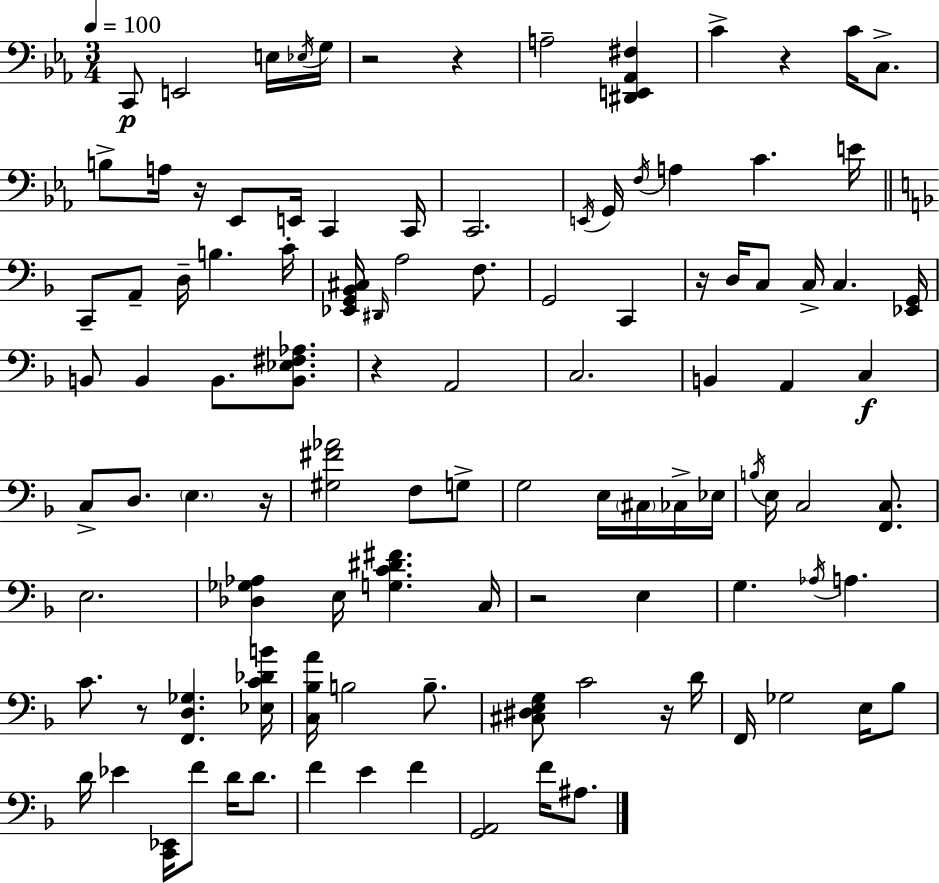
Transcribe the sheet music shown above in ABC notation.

X:1
T:
M:3/4
L:1/8
Q:1/4=100
K:Eb clef=bass
!p!C,, =E,,4 =E,/2 {/_E,/2} G,/2 | z4 z2 | !tenuto!=A,4 [^D,,=E,,_A,,^F,]2 | !accent!C2 z2 C/2 !accent!C,3/2 |
!accent!=B, =A,/2 z/2 E,, =E,,/2 C,,2 C,,/2 | C,,6 | {/=E,,/2} G,,/2 {/F,/2} =A,2 C3 =E/2 ||
K:F clef=bass
!tenuto!C,, !tenuto!A,, !tenuto!D,/2 =B,3 .C/2 | [_E,,G,,B,,^C,]/2 {^D,,/2} A,4 F,3/2 | G,,4 C,,2 | z/2 D,/2 C, !accent!C,/2 C,3 [_E,,G,,]/2 |
=B,, =B,,2 =B,,3/2 [=B,,_E,^F,_A,]3/2 | z2 A,,4 | C,6 | =B,,2 A,,2 !f!C,2 |
!accent!C, D,3/2 E,3 z/2 | [^G,^F_A]4 =F, !accent!=G, | G,4 E,/2 ^C,/2 !accent!_C,/2 _E,/2 | {/=B,/2} E,/2 C,4 [F,,C,]3/2 |
E,6 | [_D,_G,_A,]2 E,/2 [=G,C^D^F]3 C,/2 | z4 E,2 | G,3 {/_A,/2} =A,3 |
C3/2 z [F,,D,_G,]3 [_E,C_D=B]/2 | [C,B,A]/2 =B,4 !tenuto!=B,3/2 | [^C,^D,E,G,] =C4 z/2 =D/2 | F,,/2 _G,4 E,/2 B, |
D/2 _E2 [C,,_E,,]/2 F D/2 D3/2 | F2 E2 F2 | [G,,A,,]4 F/2 ^A,3/2 |]